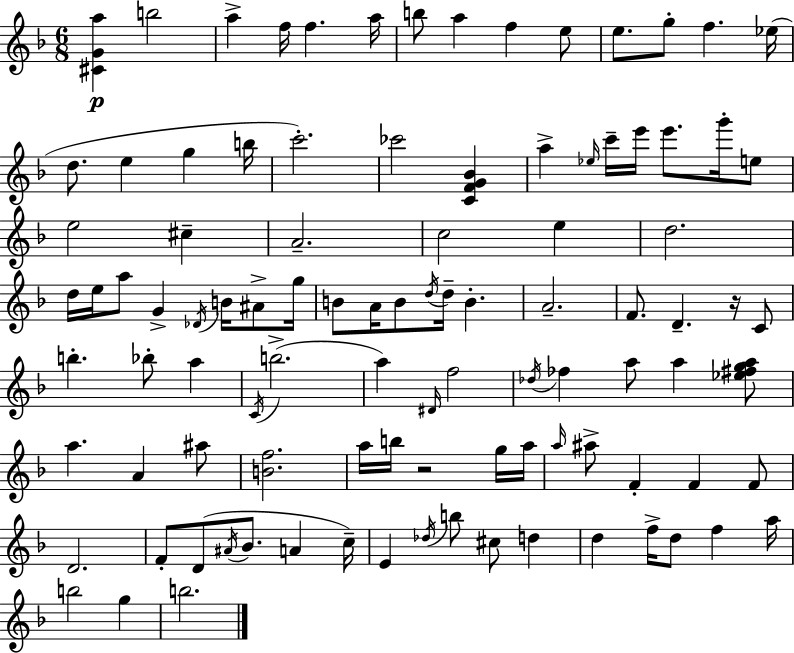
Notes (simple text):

[C#4,G4,A5]/q B5/h A5/q F5/s F5/q. A5/s B5/e A5/q F5/q E5/e E5/e. G5/e F5/q. Eb5/s D5/e. E5/q G5/q B5/s C6/h. Cb6/h [C4,F4,G4,Bb4]/q A5/q {Eb5/s} C6/s E6/s E6/e. G6/s E5/e E5/h C#5/q A4/h. C5/h E5/q D5/h. D5/s E5/s A5/e G4/q {Db4/s} B4/s A#4/e G5/s B4/e A4/s B4/e {D5/s} D5/s B4/q. A4/h. F4/e. D4/q. R/s C4/e B5/q. Bb5/e A5/q {C4/s} B5/h. A5/q {D#4/s} F5/h {Db5/s} Fb5/q A5/e A5/q [Eb5,F#5,G5,A5]/e A5/q. A4/q A#5/e [B4,F5]/h. A5/s B5/s R/h G5/s A5/s {A5/s} A#5/e F4/q F4/q F4/e D4/h. F4/e D4/e {A#4/s} Bb4/e. A4/q C5/s E4/q {Db5/s} B5/e C#5/e D5/q D5/q F5/s D5/e F5/q A5/s B5/h G5/q B5/h.